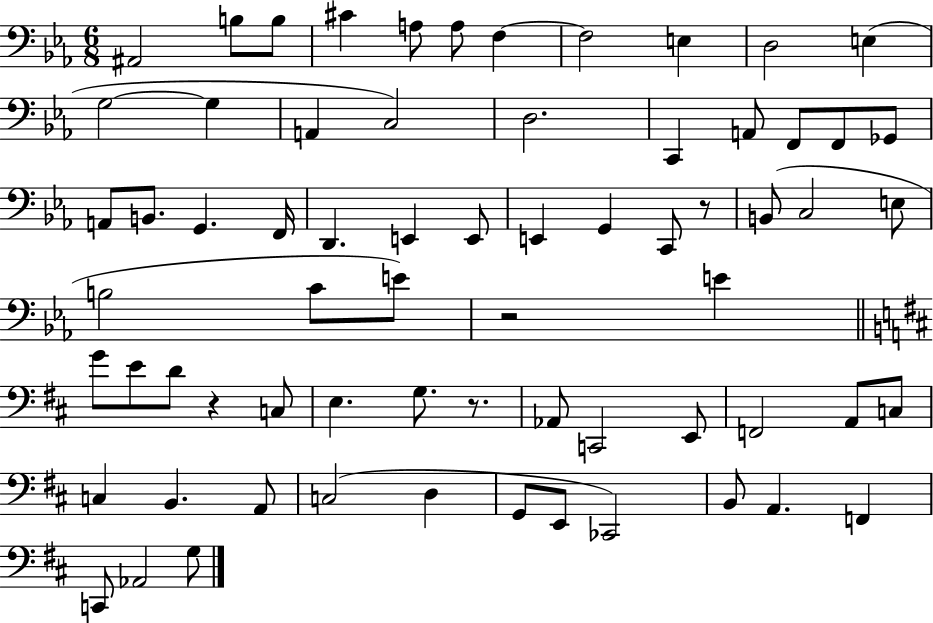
A#2/h B3/e B3/e C#4/q A3/e A3/e F3/q F3/h E3/q D3/h E3/q G3/h G3/q A2/q C3/h D3/h. C2/q A2/e F2/e F2/e Gb2/e A2/e B2/e. G2/q. F2/s D2/q. E2/q E2/e E2/q G2/q C2/e R/e B2/e C3/h E3/e B3/h C4/e E4/e R/h E4/q G4/e E4/e D4/e R/q C3/e E3/q. G3/e. R/e. Ab2/e C2/h E2/e F2/h A2/e C3/e C3/q B2/q. A2/e C3/h D3/q G2/e E2/e Cb2/h B2/e A2/q. F2/q C2/e Ab2/h G3/e